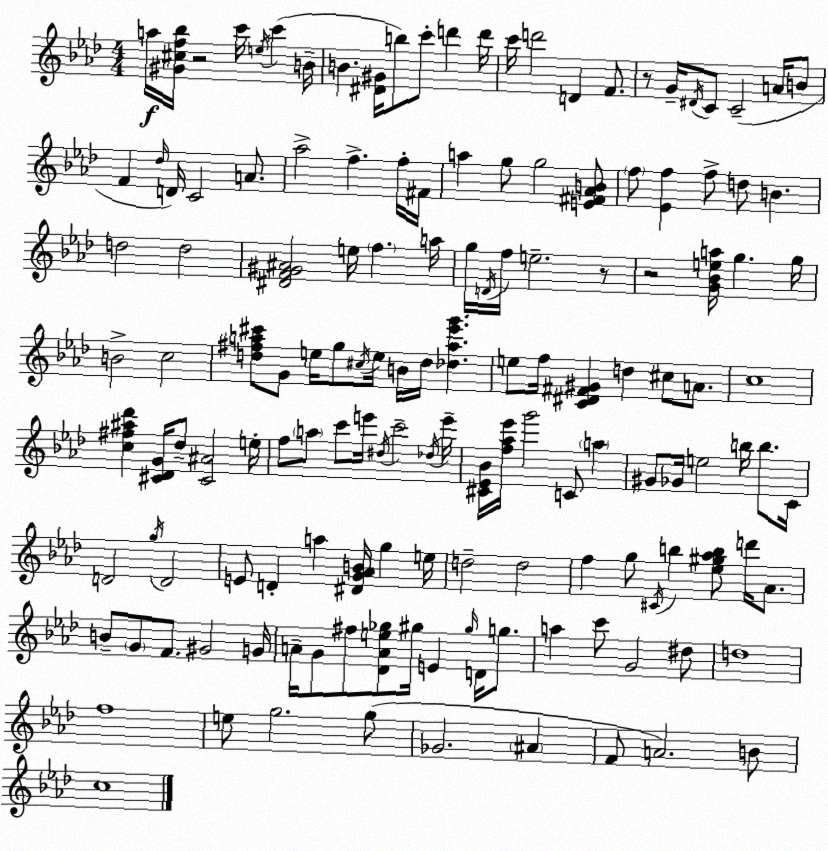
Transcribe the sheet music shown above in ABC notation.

X:1
T:
M:4/4
L:1/8
K:Fm
!f!=a/2 [^G^cfb]/2 z4 =c'/2 {/=e/2} (=c'2 !tenuto!=B/2 | =B3 [^D^G]/2 =b) .c' =d'2 =d'/2 | c'/2 =d'4 =D2 F3/2 | z !tenuto!G/2 {/^D/2} C (!tenuto!C4 =A/2 =B |
F2 {d/2} =D/2) C4 =A3/2 | !accent!a4 !accent!f3 .f/2 ^F/2 | =a2 g g4 [=E^F_A=B] | f [Ef]2 !accent!f =d =B3 |
=d4 =d4 | [^DF^G^A]4 =e/2 f3 =a/2 | g/2 {/=D/2} f/2 !tenuto!=e6 z | z4 [GB=e=a]/2 g3 g/2 |
!accent!=B4 c4 | [=d^f=a^c'] G =e/2 g {/^c/2} =e/2 =B/2 =d/2 [_d=a_e'g']3 | =e f/2 [C^D^F^G]2 =d2 ^c =A3/2 | c8 |
[c^f^ad']2 [^CDG]/2 !tenuto!d [^C^A]4 .=e/2 | f =a c' =e'/2 {/^d/2} !tenuto!c'4 {/_d/2} !tenuto!=e'/2 | [^CEB]/2 [fae']/2 g'4 =C =a2 | ^G _G/2 =e4 =b/2 =b3/2 C/2 |
=D4 {/g/2} =D4 | =E .=D2 =a2 [^DG_A=B]/2 g2 =e/2 | !tenuto!=d4 =d4 | f2 g {/^C/2} =b2 [e^ga=b] =d'/2 A3/2 |
!tenuto!=B G F3/2 ^G4 =G/2 | !tenuto!=A/2 G ^f [D=A=e_g] ^g/2 =E2 {^g/2} =D/2 =g3/2 | =a2 c' G4 ^d | =d8 |
f8 | =e g6 (g | _G6 ^A2 | F =A6) =B |
c8 |]